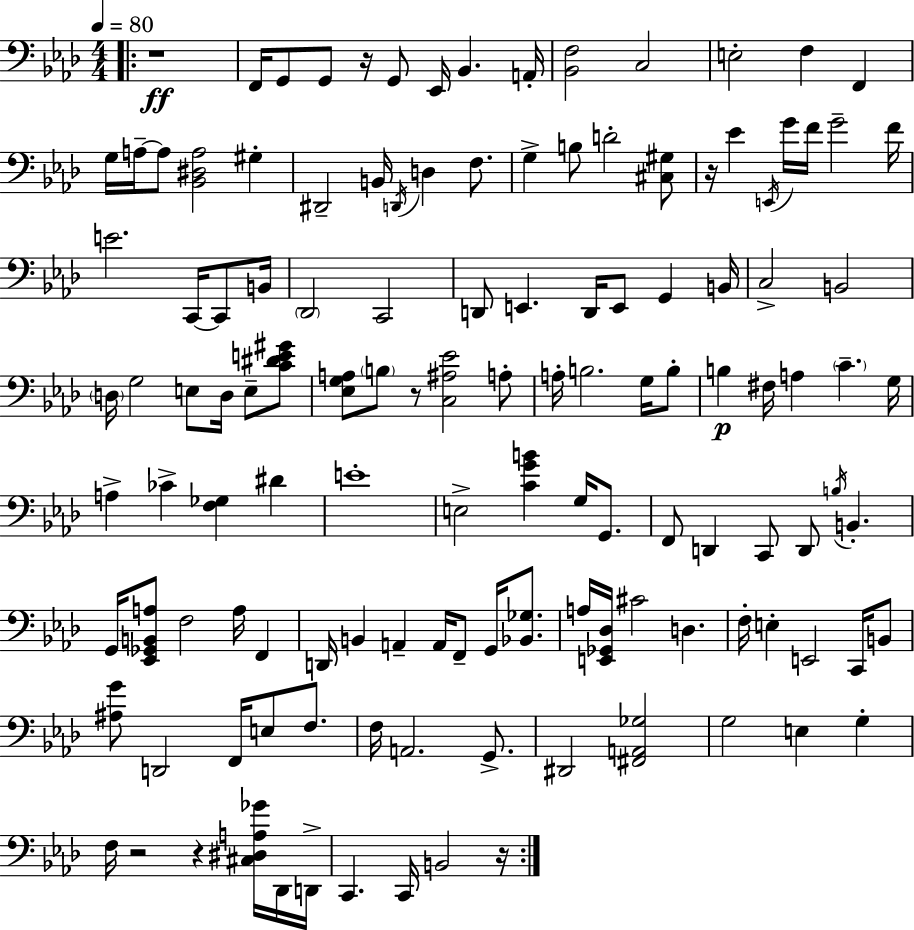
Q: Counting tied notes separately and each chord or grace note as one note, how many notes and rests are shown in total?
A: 128